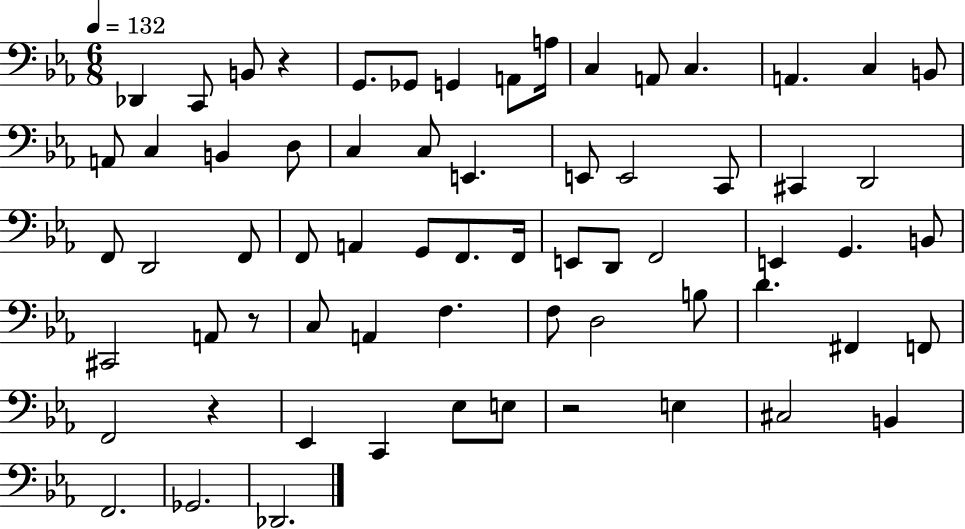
Db2/q C2/e B2/e R/q G2/e. Gb2/e G2/q A2/e A3/s C3/q A2/e C3/q. A2/q. C3/q B2/e A2/e C3/q B2/q D3/e C3/q C3/e E2/q. E2/e E2/h C2/e C#2/q D2/h F2/e D2/h F2/e F2/e A2/q G2/e F2/e. F2/s E2/e D2/e F2/h E2/q G2/q. B2/e C#2/h A2/e R/e C3/e A2/q F3/q. F3/e D3/h B3/e D4/q. F#2/q F2/e F2/h R/q Eb2/q C2/q Eb3/e E3/e R/h E3/q C#3/h B2/q F2/h. Gb2/h. Db2/h.